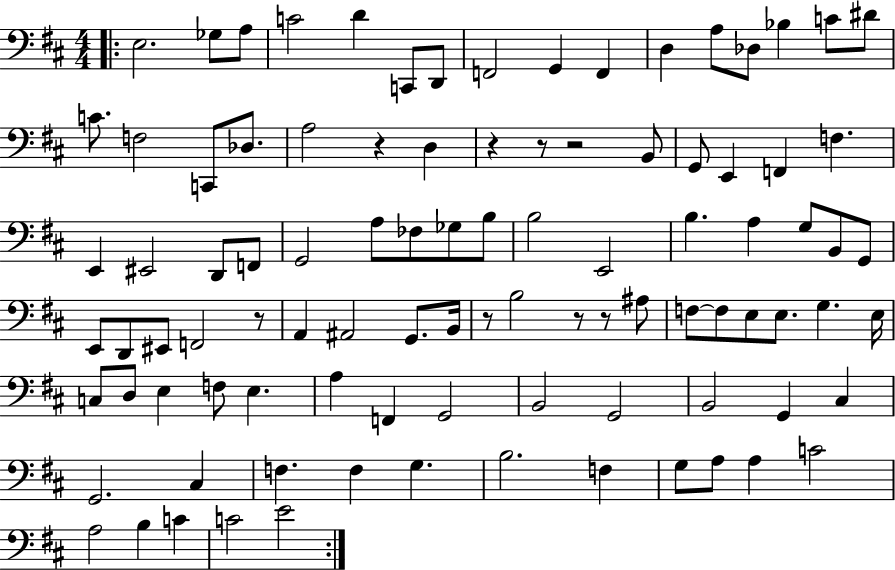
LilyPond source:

{
  \clef bass
  \numericTimeSignature
  \time 4/4
  \key d \major
  \repeat volta 2 { \bar ".|:" e2. ges8 a8 | c'2 d'4 c,8 d,8 | f,2 g,4 f,4 | d4 a8 des8 bes4 c'8 dis'8 | \break c'8. f2 c,8 des8. | a2 r4 d4 | r4 r8 r2 b,8 | g,8 e,4 f,4 f4. | \break e,4 eis,2 d,8 f,8 | g,2 a8 fes8 ges8 b8 | b2 e,2 | b4. a4 g8 b,8 g,8 | \break e,8 d,8 eis,8 f,2 r8 | a,4 ais,2 g,8. b,16 | r8 b2 r8 r8 ais8 | f8~ f8 e8 e8. g4. e16 | \break c8 d8 e4 f8 e4. | a4 f,4 g,2 | b,2 g,2 | b,2 g,4 cis4 | \break g,2. cis4 | f4. f4 g4. | b2. f4 | g8 a8 a4 c'2 | \break a2 b4 c'4 | c'2 e'2 | }
}